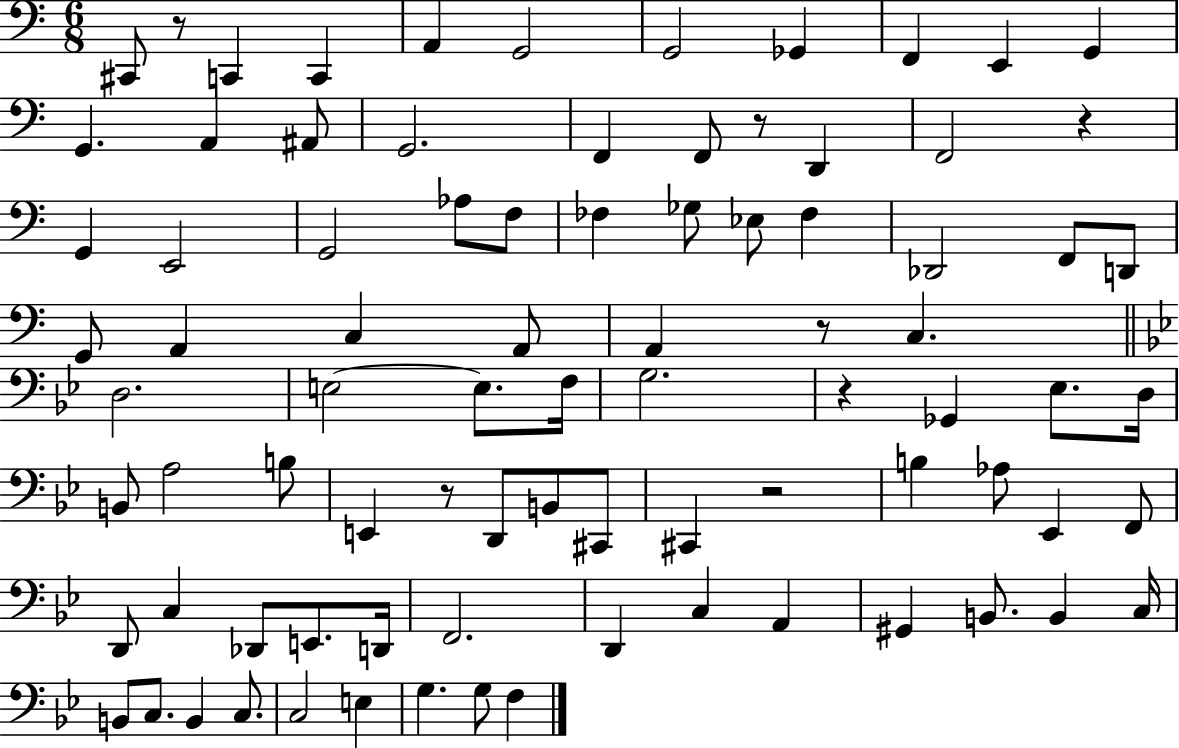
X:1
T:
M:6/8
L:1/8
K:C clef=bass
^C,, z =C,,2 =C,,2 | A,,2 G,,4 | G,,4 _G,,2 | F,,2 E,,2 G,,2 |
G,,3 A,,2 ^A,, | G,,6 | F,,2 F,, z D,,2 | F,,4 z2 |
G,,2 E,,4 | G,,4 _A, F, | _F,2 _G, _E, _F,2 | _D,,4 F,, =D,, |
G,, A,,2 C,2 A,, | A,,2 z C,3 ||
K:Gm clef=bass
D,6 | =E,4- =E,3/2 F,/2 | G,6 | z2 _G,,2 E,3/2 D,/2 |
=B,, A,4 =B, | =E,,2 z D,, =B,, ^C,, | ^C,,2 z4 | =B,2 _A, E,,2 F,, |
D,, C,2 _D,, =E,,3/2 =D,,/2 | F,,6 | D,,2 C,2 A,,2 | ^G,,2 =B,,3/2 =B,,2 C,/2 |
=B,, C,3/2 =B,,2 C,3/2 | C,4 =E,2 | G,3 G, F,2 |]